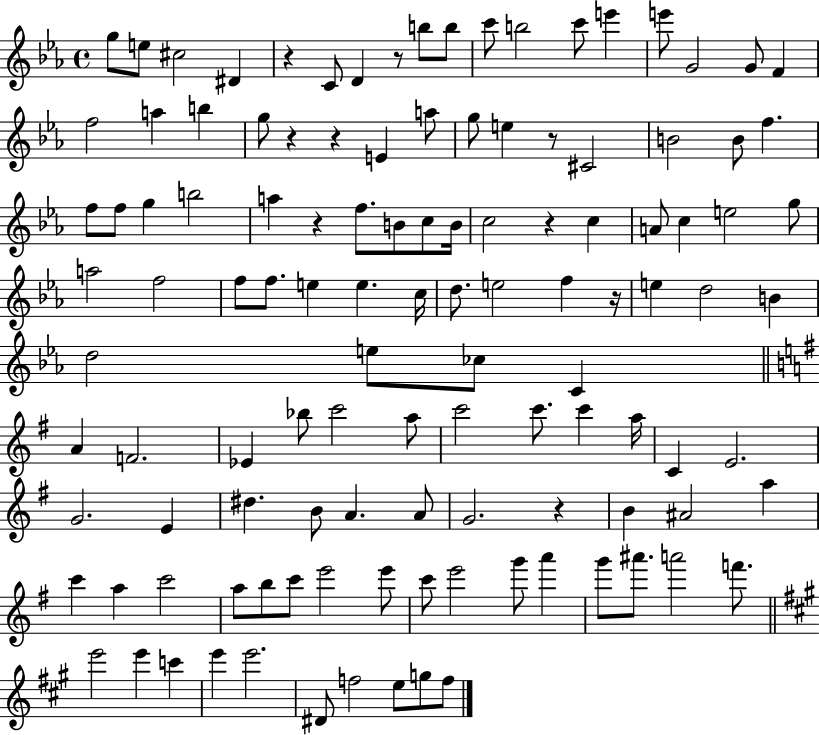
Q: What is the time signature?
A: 4/4